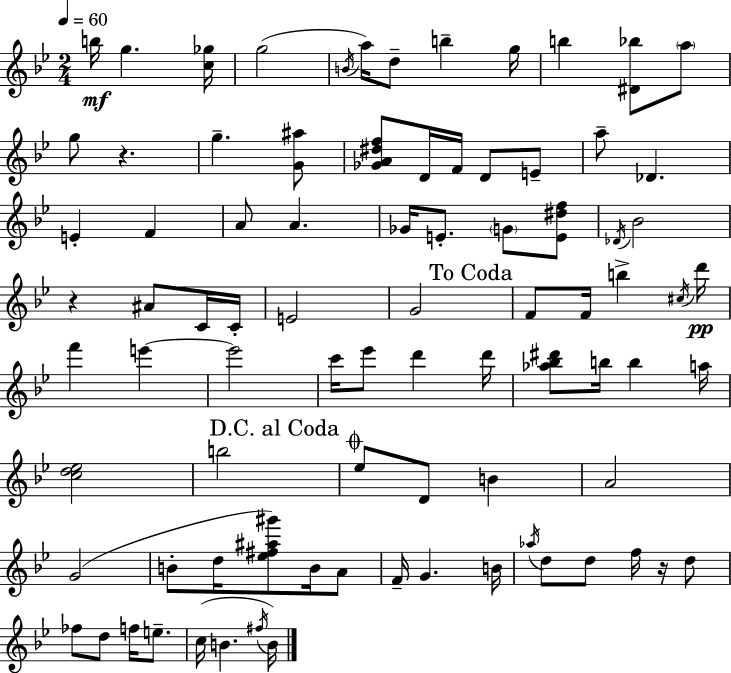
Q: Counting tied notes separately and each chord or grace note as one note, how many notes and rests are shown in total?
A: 84